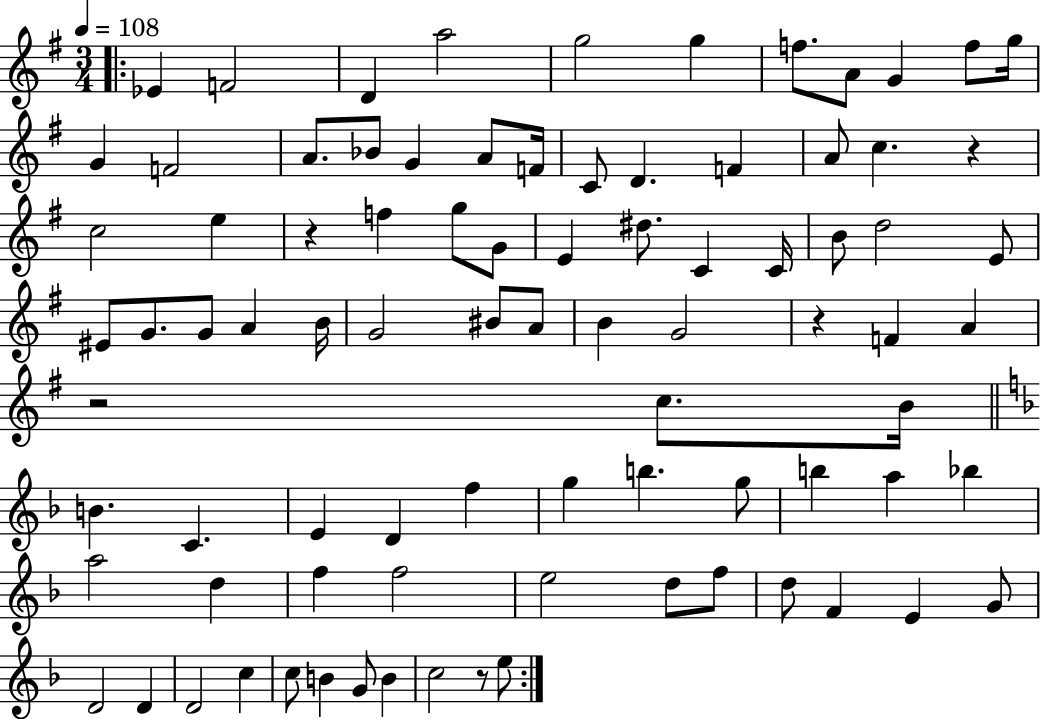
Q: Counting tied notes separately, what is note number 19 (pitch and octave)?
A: C4